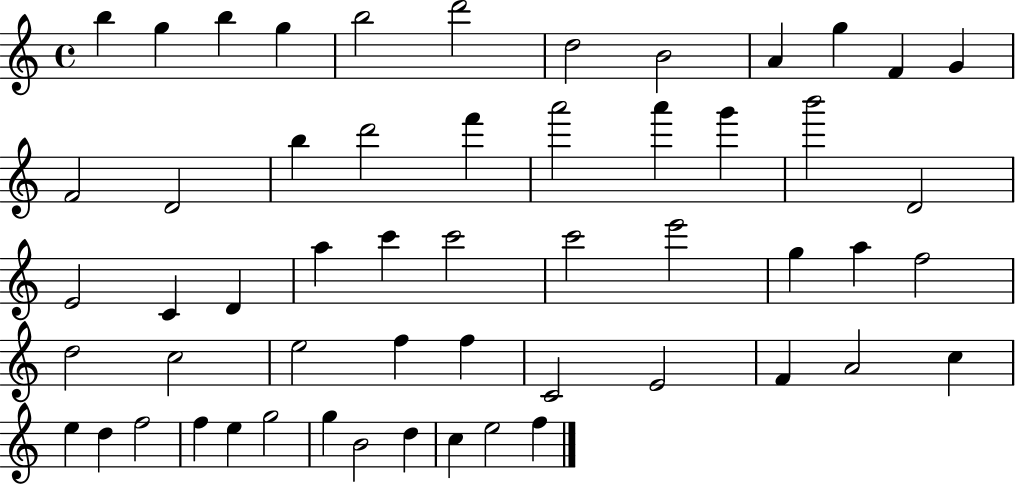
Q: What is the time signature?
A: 4/4